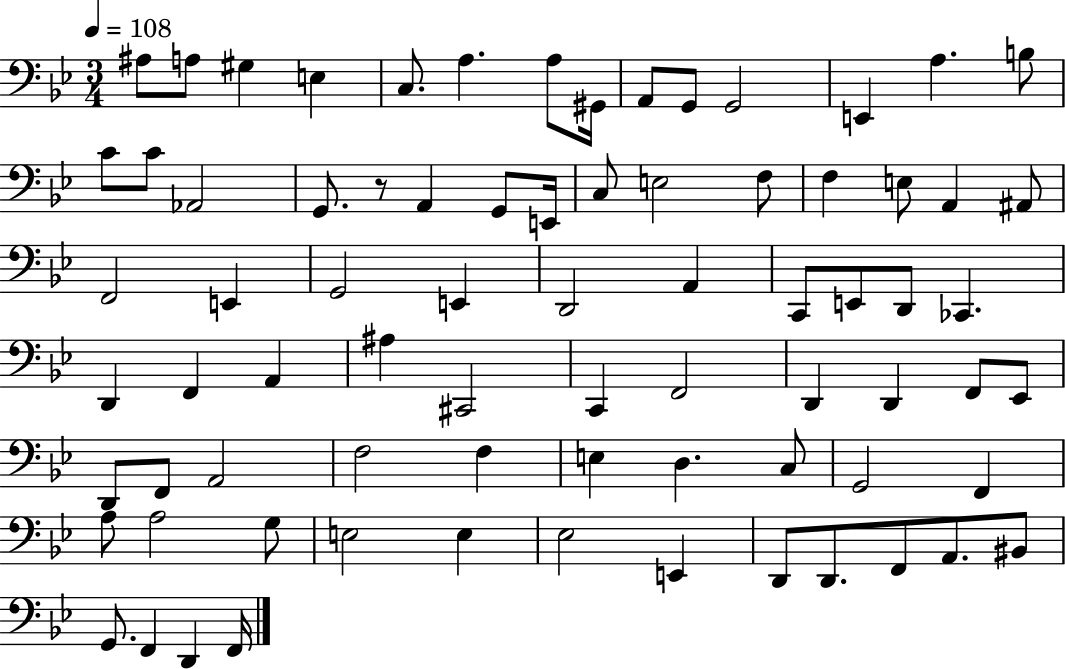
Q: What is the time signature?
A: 3/4